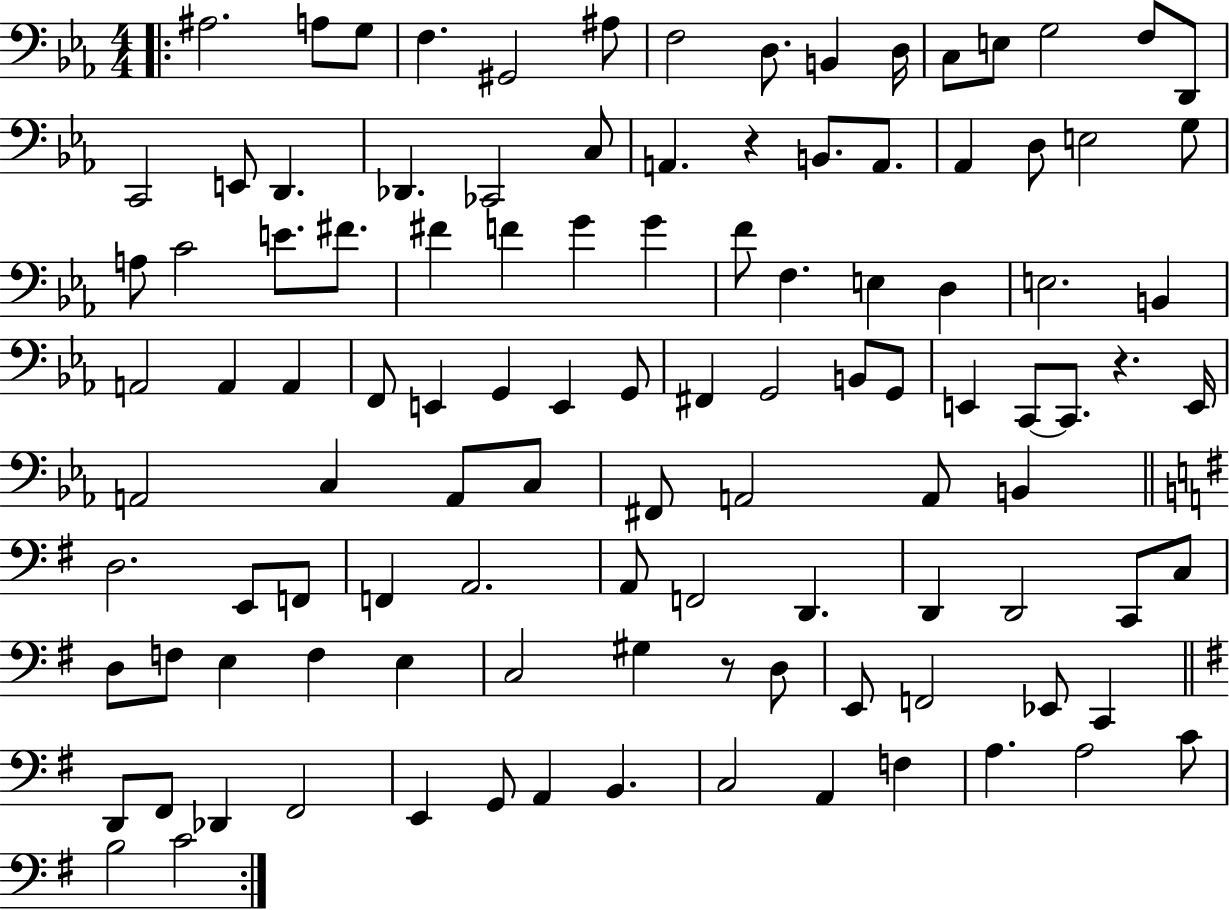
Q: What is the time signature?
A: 4/4